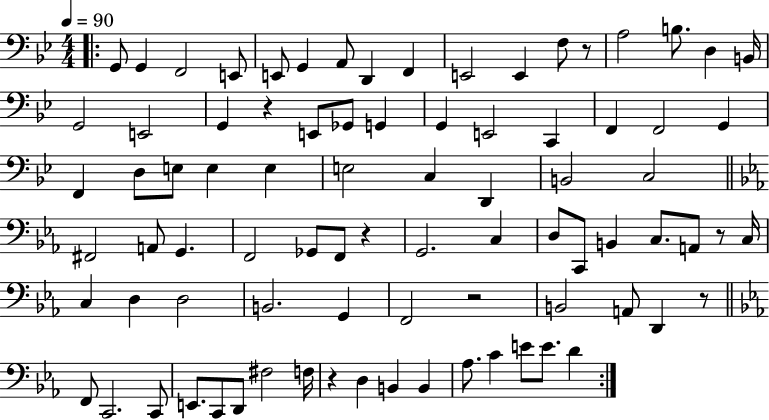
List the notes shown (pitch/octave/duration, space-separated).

G2/e G2/q F2/h E2/e E2/e G2/q A2/e D2/q F2/q E2/h E2/q F3/e R/e A3/h B3/e. D3/q B2/s G2/h E2/h G2/q R/q E2/e Gb2/e G2/q G2/q E2/h C2/q F2/q F2/h G2/q F2/q D3/e E3/e E3/q E3/q E3/h C3/q D2/q B2/h C3/h F#2/h A2/e G2/q. F2/h Gb2/e F2/e R/q G2/h. C3/q D3/e C2/e B2/q C3/e. A2/e R/e C3/s C3/q D3/q D3/h B2/h. G2/q F2/h R/h B2/h A2/e D2/q R/e F2/e C2/h. C2/e E2/e. C2/e D2/e F#3/h F3/s R/q D3/q B2/q B2/q Ab3/e. C4/q E4/e E4/e. D4/q